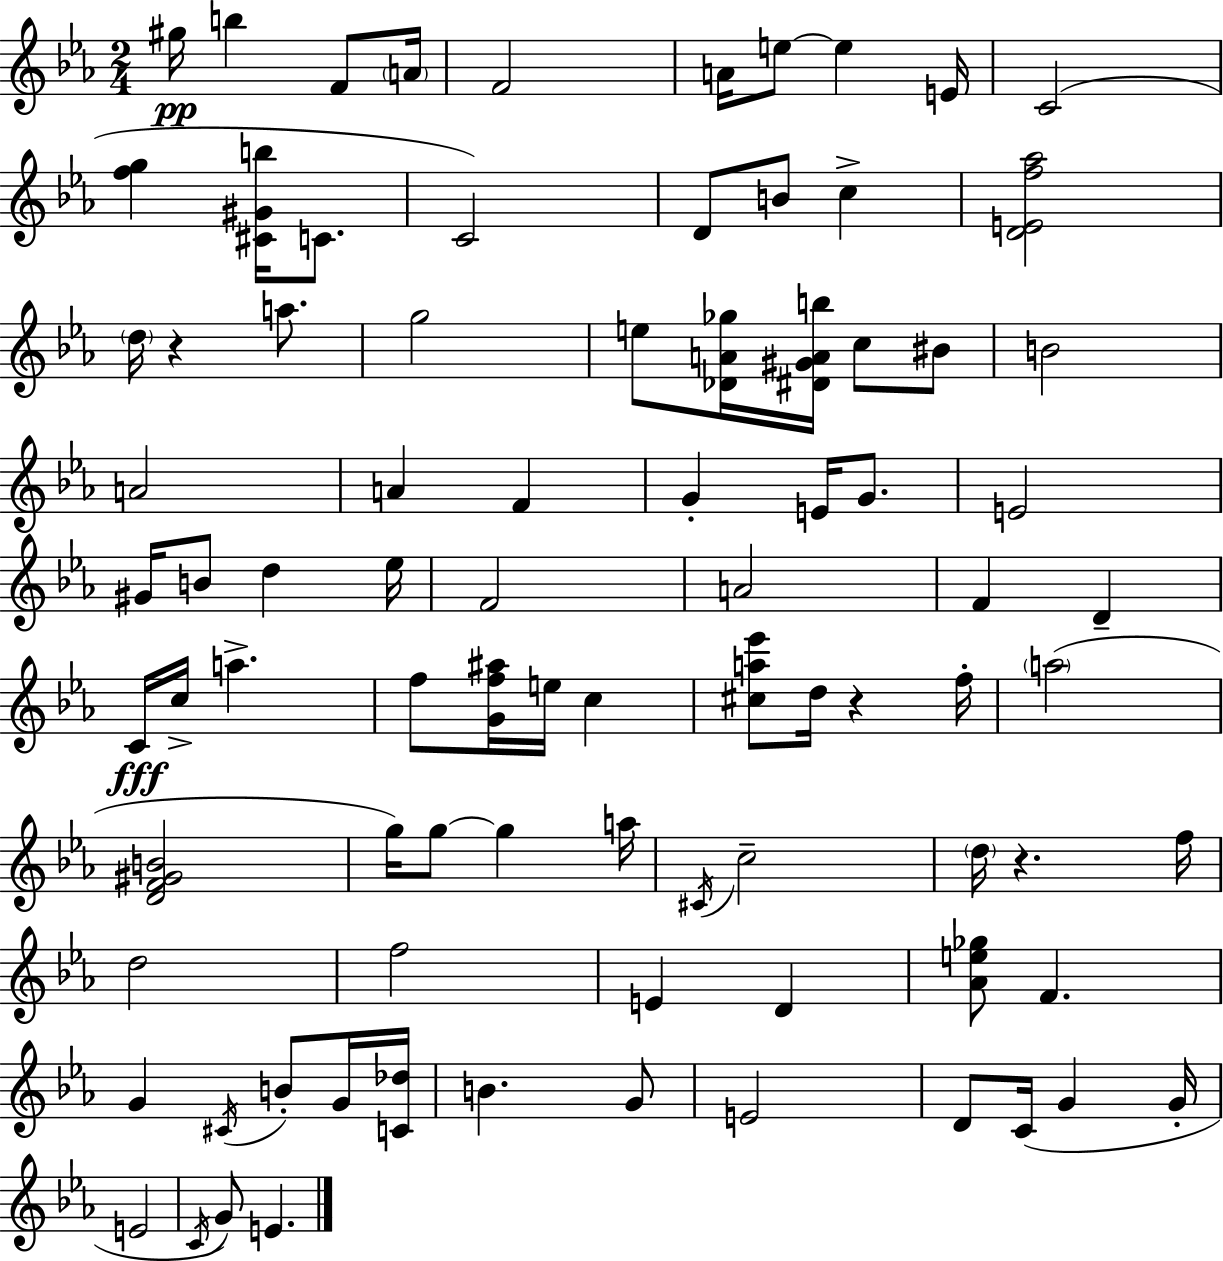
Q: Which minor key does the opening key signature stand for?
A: C minor